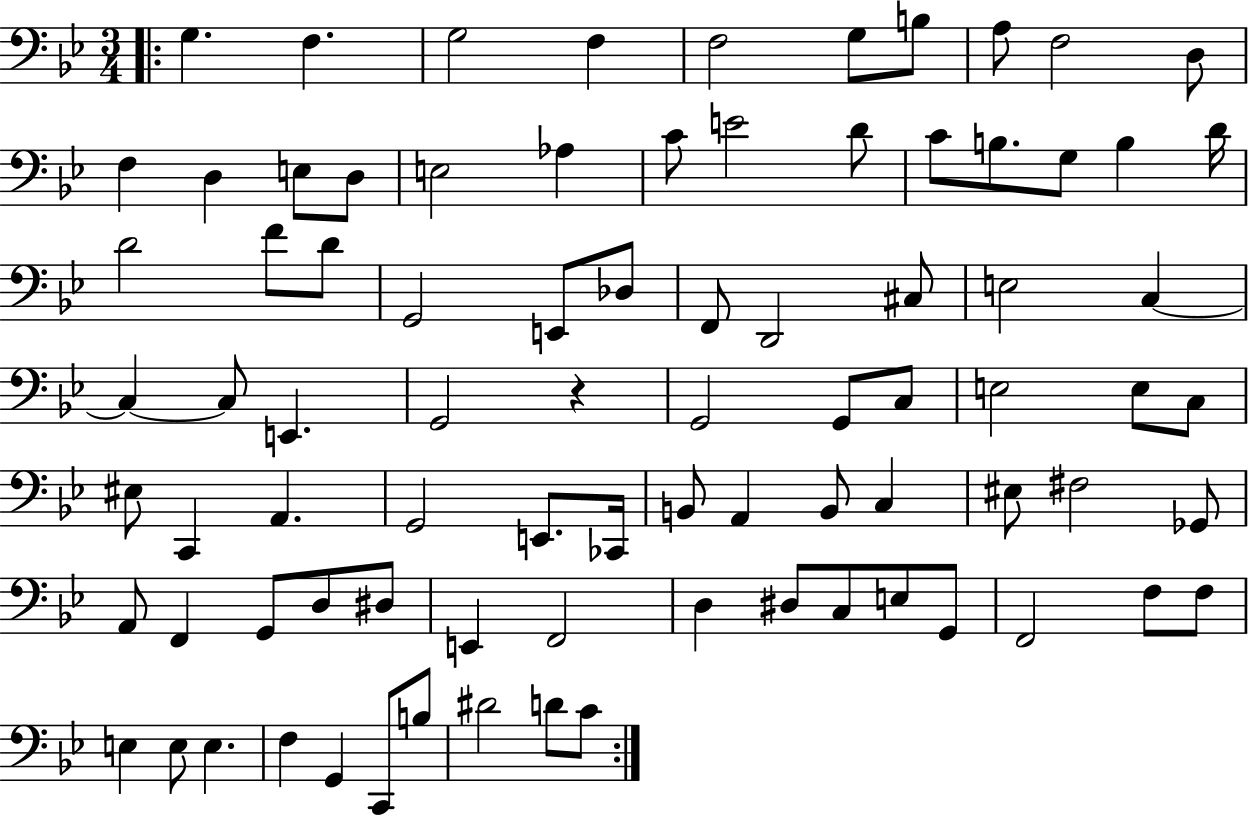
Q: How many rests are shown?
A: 1